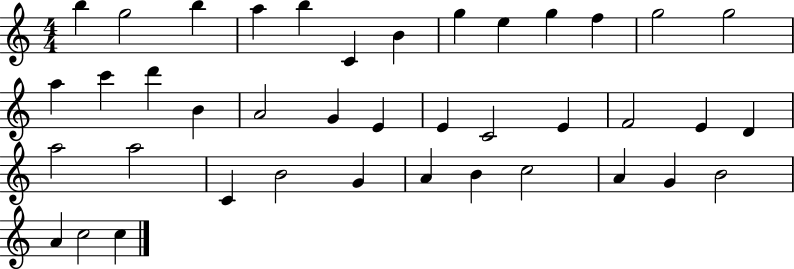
B5/q G5/h B5/q A5/q B5/q C4/q B4/q G5/q E5/q G5/q F5/q G5/h G5/h A5/q C6/q D6/q B4/q A4/h G4/q E4/q E4/q C4/h E4/q F4/h E4/q D4/q A5/h A5/h C4/q B4/h G4/q A4/q B4/q C5/h A4/q G4/q B4/h A4/q C5/h C5/q